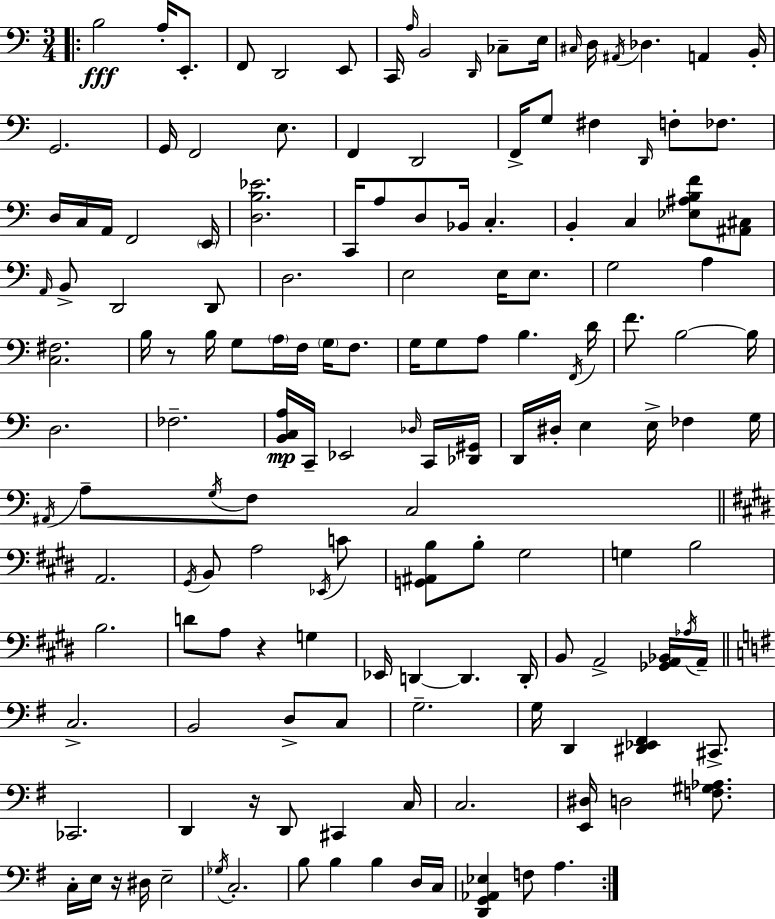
{
  \clef bass
  \numericTimeSignature
  \time 3/4
  \key c \major
  \repeat volta 2 { \bar ".|:" b2\fff a16-. e,8.-. | f,8 d,2 e,8 | c,16 \grace { a16 } b,2 \grace { d,16 } ces8-- e16 | \grace { cis16 } d16 \acciaccatura { ais,16 } des4. a,4 b,16-. | \break g,2. | g,16 f,2 e8. | f,4 d,2 | f,16-> g8 fis4 \grace { d,16 } f8-. fes8. | \break d16 c16 a,16 f,2 \parenthesize e,16 | <d b ees'>2. | c,16 a8 d8 bes,16 c4.-. | b,4-. c4 <ees ais b f'>8 <ais, cis>8 | \break \grace { a,16 } b,8-> d,2 d,8 | d2. | e2 e16 e8. | g2 a4 | \break <c fis>2. | b16 r8 b16 g8 \parenthesize a16 f16 \parenthesize g16 f8. | g16 g8 a8 b4. \acciaccatura { f,16 } d'16 | f'8. b2~ b16 | \break d2. | fes2.-- | <b, c a>16\mp c,16-- ees,2 \grace { des16 } c,16 <des, gis,>16 | d,16 dis16-. e4 e16-> fes4 g16 | \break \acciaccatura { ais,16 } a8-- \acciaccatura { g16 } f8 c2 | \bar "||" \break \key e \major a,2. | \acciaccatura { gis,16 } b,8 a2 \acciaccatura { ees,16 } c'8 | <g, ais, b>8 b8-. gis2 | g4 b2 | \break b2. | d'8 a8 r4 g4 | ees,16 d,4~ d,4. d,16-. | b,8 a,2-> <ges, a, bes,>16 \acciaccatura { aes16 } a,16-- | \break \bar "||" \break \key e \minor c2.-> | b,2 d8-> c8 | g2.-- | g16 d,4 <dis, ees, fis,>4 cis,8.-> | \break ces,2. | d,4 r16 d,8 cis,4 c16 | c2. | <e, dis>16 d2 <f gis aes>8. | \break c16-. e16 r16 dis16 e2-- | \acciaccatura { ges16 } c2.-. | b8 b4 b4 d16 c16 | <d, g, aes, ees>4 f8 a4. | \break }
}